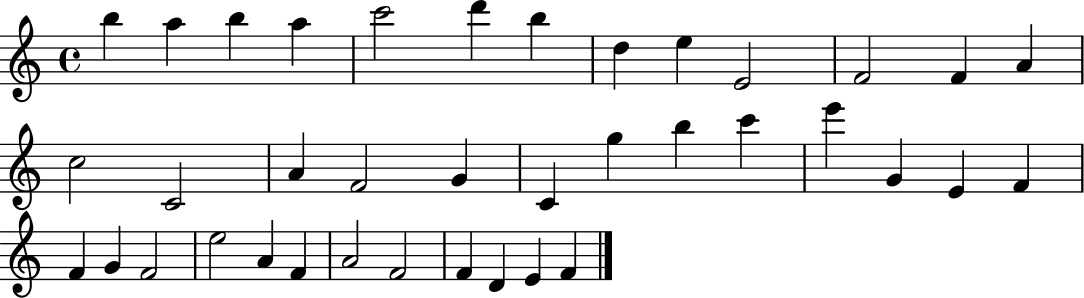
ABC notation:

X:1
T:
M:C
L:1/8
K:C
b2 a2 b2 a2 | c'4 d'2 b2 | d2 e2 E4 | F4 F2 A2 |
c4 C4 | A2 F4 G2 | C2 g2 b2 c'2 | e'2 G2 E2 F2 |
F2 G2 F4 | e4 A2 F2 | A4 F4 | F2 D2 E2 F2 |]